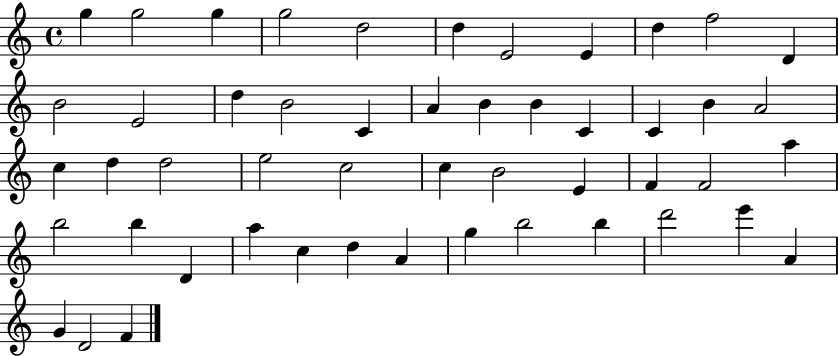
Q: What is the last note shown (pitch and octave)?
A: F4